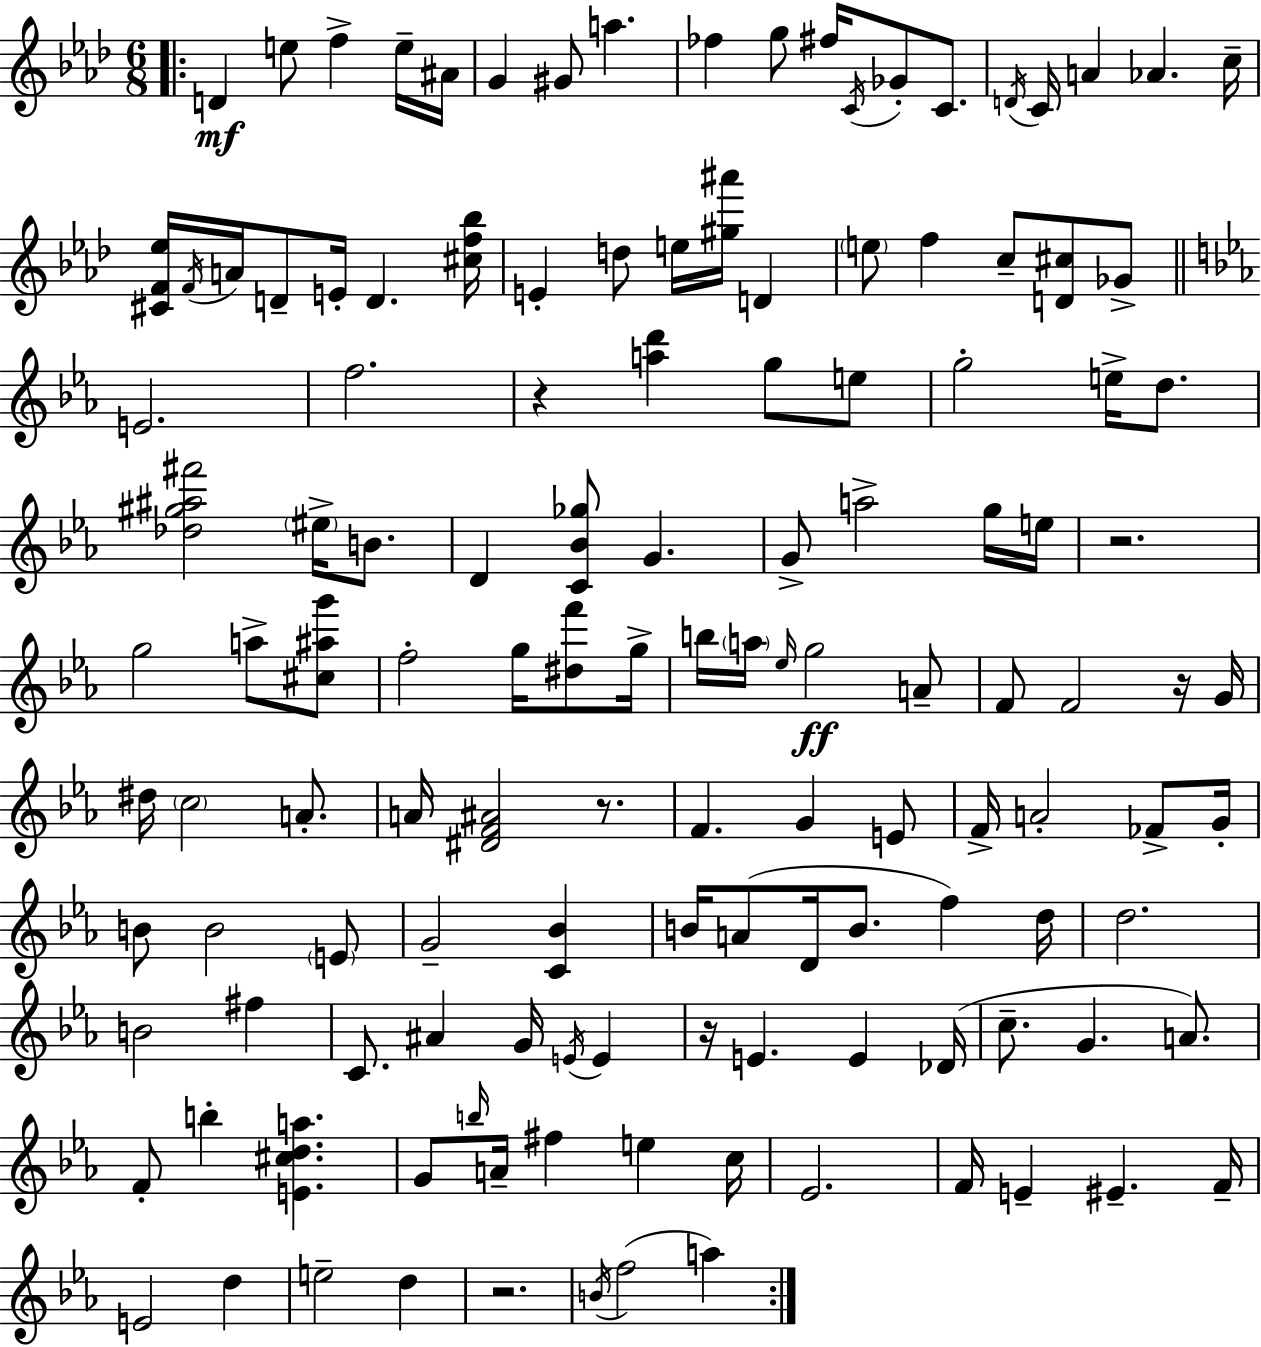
X:1
T:
M:6/8
L:1/8
K:Ab
|: !mf!=D2 =e !accent!f2 !tenuto!=e/2 ^A/2 | G2 ^G =a3 | _f2 g ^f/2 {/C/2} ._G C3/2 | {/=D/2} C/2 =A2 _A3 !tenuto!c/2 |
[^CFe]/2 {/F/2} =A/2 !tenuto!=D .=E/2 =D3 [^cfb]/2 | .=E2 =d =e/2 [^g^a']/2 =D2 | =e f2 !tenuto!c [=D^c] !accent!_G ||
K:Eb
=E6 | f6 | z2 [=ad']2 g =e | .g4 !accent!=e/2 d3/2 |
[_d^g^a^f']4 !accent!^e/2 =B3/2 | D2 [CB_g] =G3 | !accent!G !accent!=a4 g/2 =e/2 | z6 |
g4 !accent!=a [^c^ag'] | .f4 g/2 [^df'] !accent!g/2 | =b/2 =a/2 {e/2} !ff!g4 !tenuto!=A | F F4 z/2 G/2 |
^d/2 c4 .=A3/2 | =A/2 [^DF^A]4 z3/2 | F3 G2 =E | !accent!F/2 .=A4 !accent!_F .G/2 |
=B =B4 =E | !tenuto!G4 [CB]2 | =B/2 (=A D/2 =B3/2 f2) d/2 | d6 |
=B4 ^f2 | C3/2 ^A2 G/2 {/=E/2} =E2 | z/2 =E3 =E2 (_D/2 | !tenuto!c3/2 G3 =A3/2) |
.F .=b2 [=E^cd=a]3 | G {=b/2} !tenuto!=A/2 ^f2 =e2 c/2 | E6 | F/2 !tenuto!=E2 !tenuto!^E3 !tenuto!F/2 |
=E4 d2 | !tenuto!=e4 d2 | z6 | {/=B/2} (f4 =a2) :|